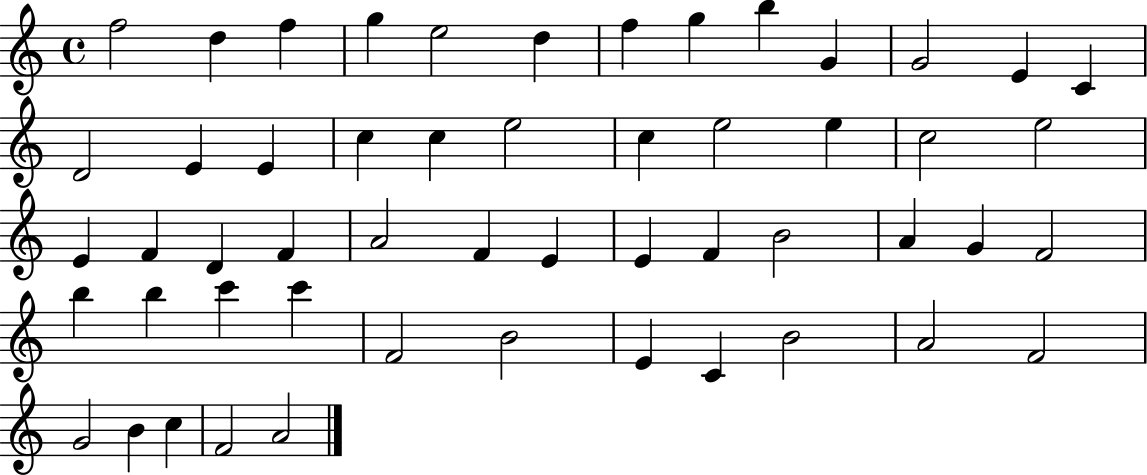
X:1
T:
M:C
L:1/8
K:C
f4 d2 f2 | g2 e4 d2 | f2 g2 b2 G2 | G4 E2 C2 |
D4 E2 E2 | c2 c2 e4 | c2 e4 e2 | c4 e4 |
E2 F2 D2 F2 | A4 F2 E2 | E2 F2 B4 | A2 G2 F4 |
b2 b2 c'2 c'2 | F4 B4 | E2 C2 B4 | A4 F4 |
G4 B2 c2 | F4 A4 |]